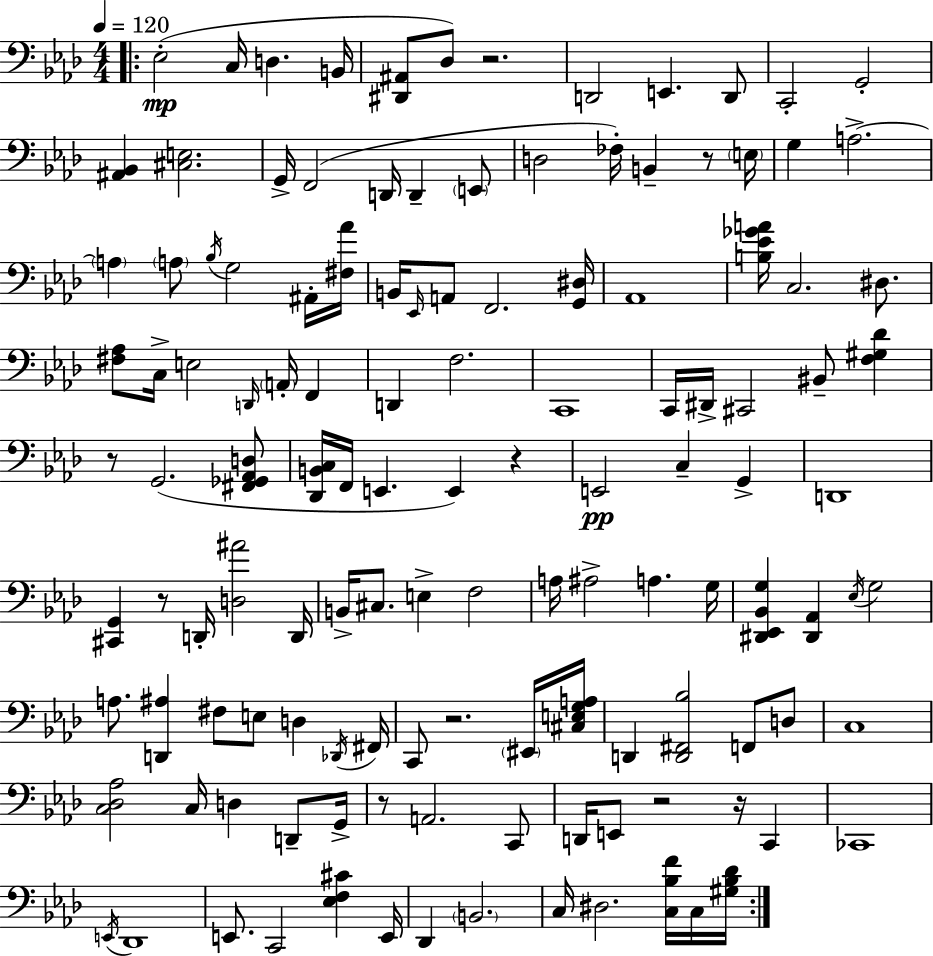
X:1
T:
M:4/4
L:1/8
Q:1/4=120
K:Fm clef=bass
|: (!mp!.E,4 C,/2 =D,3 =B,,/2 | [^D,,^A,,] _D,) z6 | =D,,4 =E,,3 =D,, | .C,,4 .G,,4 |
[^A,,B,,]2 [^C,=E,]6 | !accent!G,,/2 (F,,4 =D,,/2 !tenuto!=D,,2 =E,, | =D,4 ._F,/2) !tenuto!=B,,2 z =E,/2 | G,2 !accent!=A,6- |
=A,2 =A, {/B,/2} G,4 .^A,,/2 [^F,_A]/2 | =B,,/2 {E,,/2} =A,, F,,6 [G,,^D,]/2 | A,,8 | [=B,E_G=A]/2 C,6 ^D,3/2 |
[^F,A,] !accent!C,/2 =E,4 {=D,,/2} .=A,,/2 =F,,2 | =D,,2 F,6 | C,,8 | C,,/2 !accent!^D,,/2 ^C,,4 !tenuto!^B,, [F,^G,_D]2 |
z (G,,6 [^F,,_G,,A,,=D,] | [D,,=B,,C,]/2 F,,/2 =E,,3 =E,,2) z2 | !pp!=E,,4 !tenuto!C,2 !accent!G,,2 | =D,,8 |
[^C,,G,,]2 z .=D,,/2 [=D,^A]4 =D,,/2 | !accent!=B,,/2 ^C,3/2 !accent!=E,2 F,4 | =A,/2 !accent!^A,4 =A,3 G,/2 | [^D,,E,,B,,G,]2 [^D,,A,,]2 {/E,/2} G,4 |
=A,3/2 [=D,,^A,]2 ^F, =E, =D,2 {/_D,,/2} ^F,,/2 | C,, z6 ^E,,/2 [^C,=E,G,=A,]/2 | =D,,2 [=D,,^F,,B,]4 =F,, =D, | C,8 |
[C,D,A,]4 C,/2 =D,2 !tenuto!=D,, !accent!G,,/2 | z =A,,6 C,, | =D,,/2 =E,, z4 z/2 C,,2 | _C,,8 |
{/=E,,/2} D,,8 | =E,,3/2 C,,4 [_E,F,^C]2 =E,,/2 | D,,2 =B,,6 | C,/2 ^D,6 [C,B,F]/2 C,/2 [^G,B,_D]/2 :|